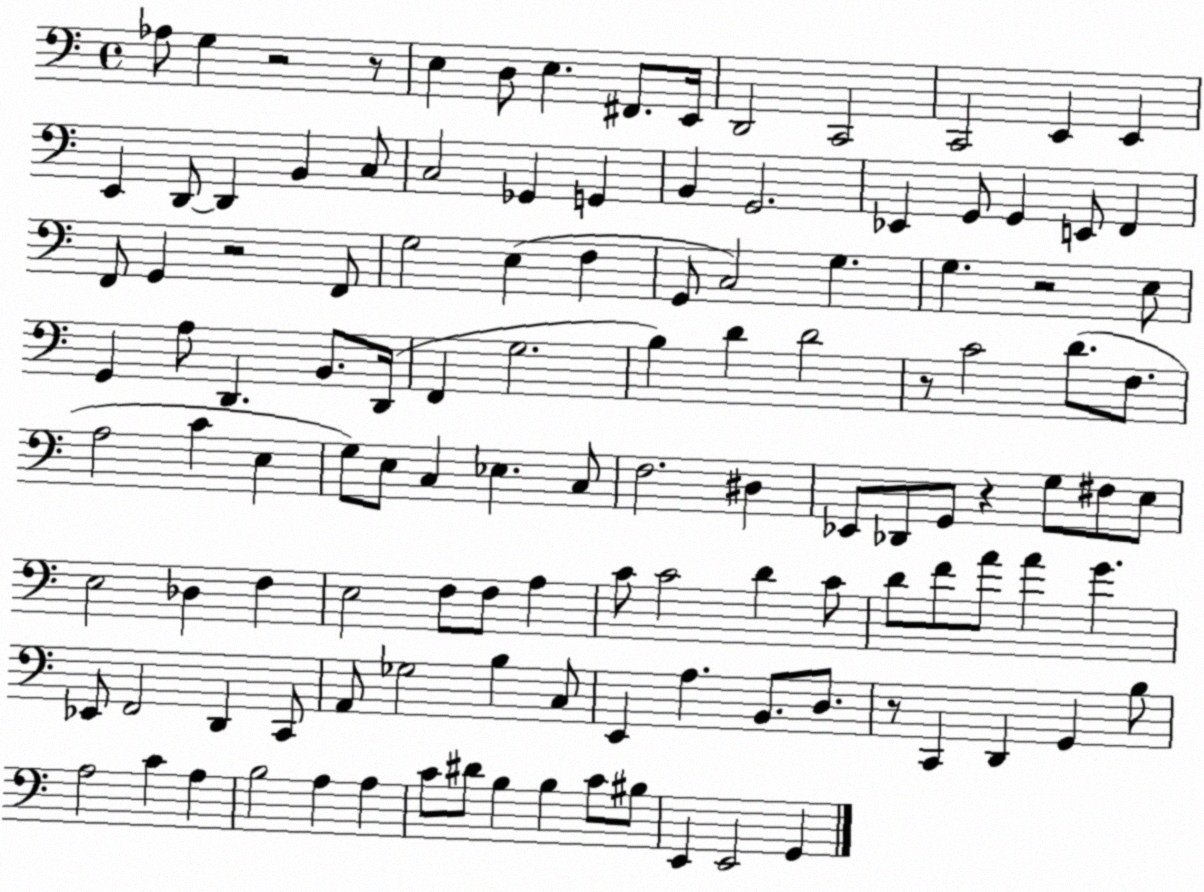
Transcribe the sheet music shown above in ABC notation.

X:1
T:
M:C
L:1/8
K:C clef=bass
_A, G,2 z4 z | E,2 D, E,3 ^F,,3/2 E,,/2 | D,,4 C,,4 | C,,4 E,,2 E,,2 |
E,,2 D,,- D,,2 B,,2 C, | C,4 _G,,2 =G,,2 | B,,2 G,,6 | _E,,2 G,, G,,2 =E,, F,,2 |
F,, G,,2 z4 F,, | G,4 (E,2 F,2 | G,, C,4) G,3 | G,3 z4 E, |
G,,2 A, D,,3 B,,3/2 (D,,/2 | F,,2 G,6 | B,2) D2 D4 | z C4 (D3/2 F,3/2 |
A,4 C2 E,2 | G,) E, C,2 _E,3 C, | F,6 ^D,2 | _E,, _D,, G,, z2 G, ^F, =E, |
E,4 _D,2 F,2 | E,4 F, F, A,2 | C C4 D2 C | D F A A2 G3 |
_E,, F,,4 D,,2 C,, | A,, _G,4 B,2 C, | E,,2 A,3 B,,3/2 D,3/2 | z C,,2 D,,2 G,,2 B, |
A,4 C2 A,2 | B,4 A,2 A,2 | C ^D B,2 B,2 C ^B, | E,,2 E,,4 G,,2 |]